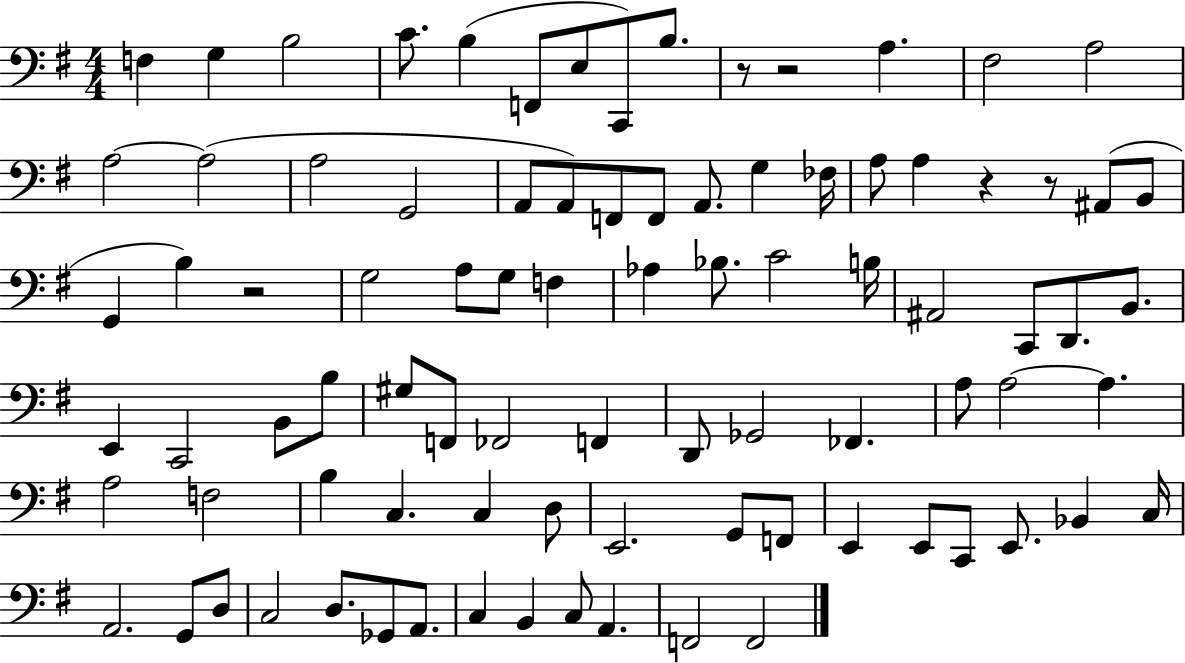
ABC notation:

X:1
T:
M:4/4
L:1/8
K:G clef=bass
=F,2 G,2 B,4 | C3/2 (B,2 =F,, E, C,,) B,3/2 | z z4 A,3 | F,4 A,4 |
A,4- (A,4 | A,4 G,,4 | A,, A,,) =F,, =F,, A,,3/2 G,2 _F,/2 | A, A,2 z2 z (^A,, B,, |
G,,2 B,2) z4 | G,4 A, G, =F,2 | _A,2 _B,3/2 C4 =B,/2 | ^A,,4 C,, D,,3/2 B,,3/2 |
E,,2 C,,4 B,, B, | ^G, =F,, _F,,4 =F,,2 | D,, _G,,4 _F,,3 | A, A,4- A,3 |
A,4 =F,4 | B,2 C,3 C,2 D, | E,,6 G,, =F,, | E,,2 E,, C,, E,,3/2 _B,,2 C,/2 |
A,,6 G,, D, | C,4 D,3/2 _G,, A,,3/2 | C,2 B,,2 C, A,,3 | =F,,4 =F,,4 |]